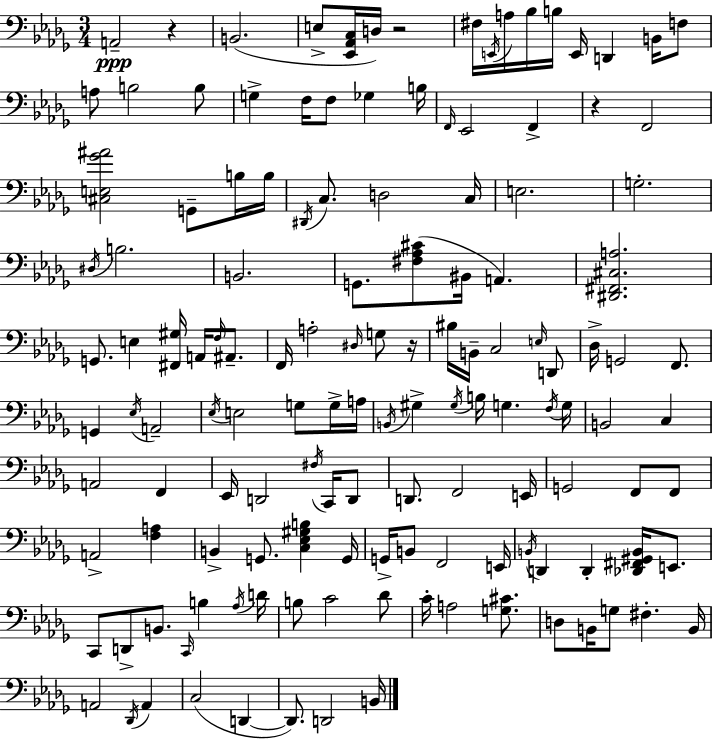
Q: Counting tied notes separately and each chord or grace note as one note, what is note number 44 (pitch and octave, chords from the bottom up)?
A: [D#2,F#2,C#3,A3]